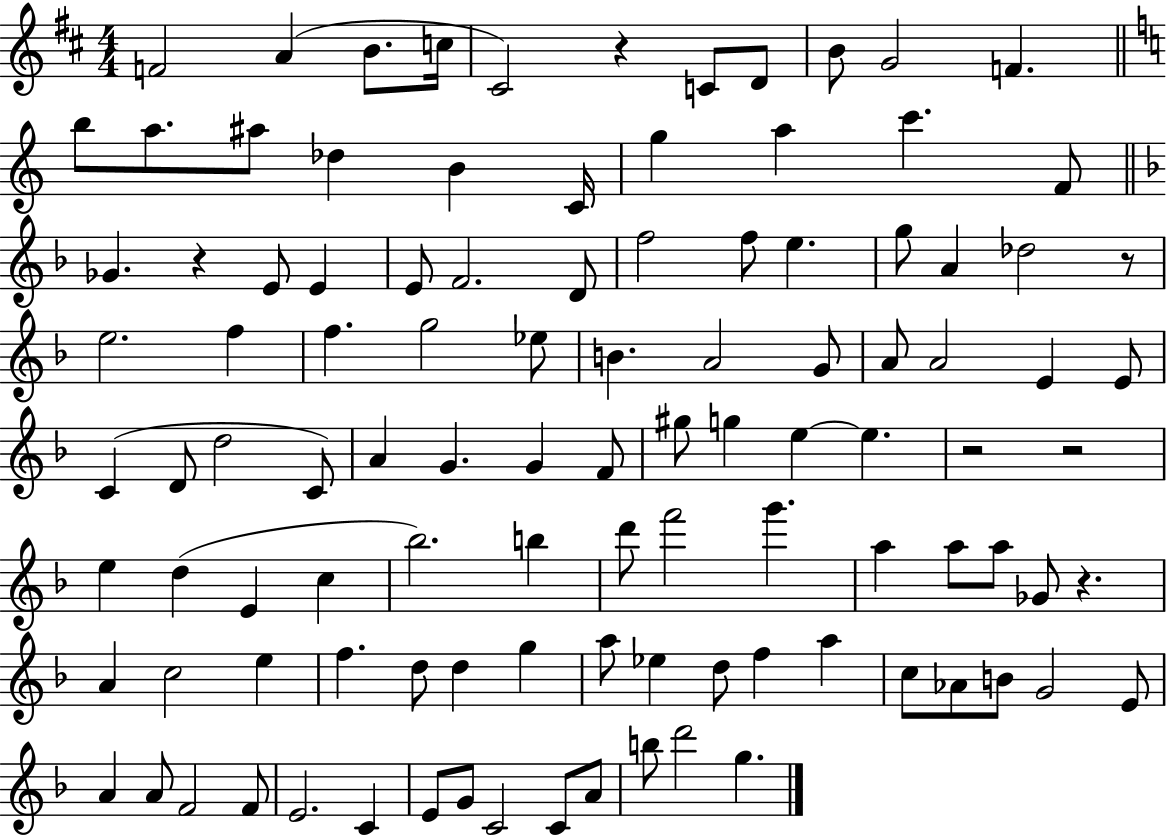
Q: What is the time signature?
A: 4/4